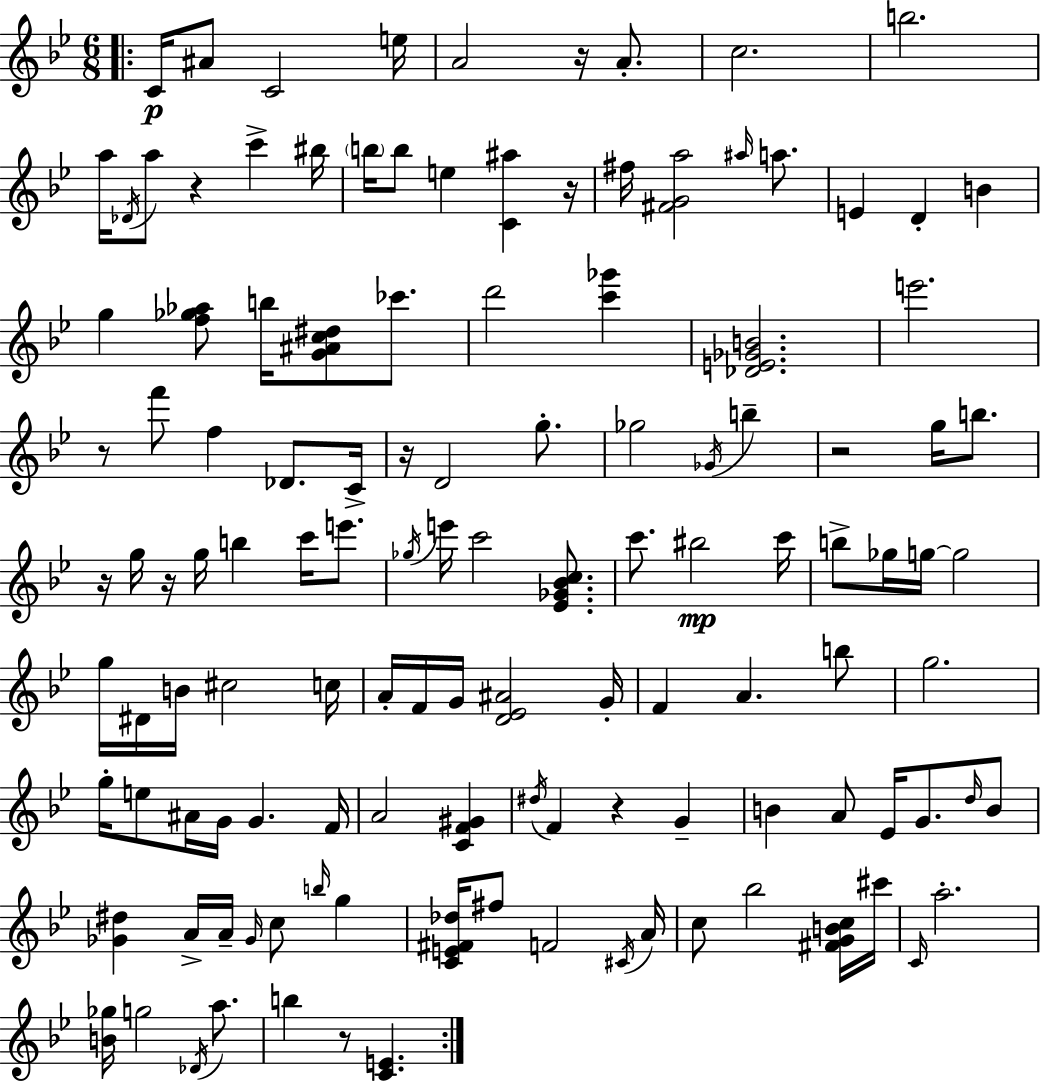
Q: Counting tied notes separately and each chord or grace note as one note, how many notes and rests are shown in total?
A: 125